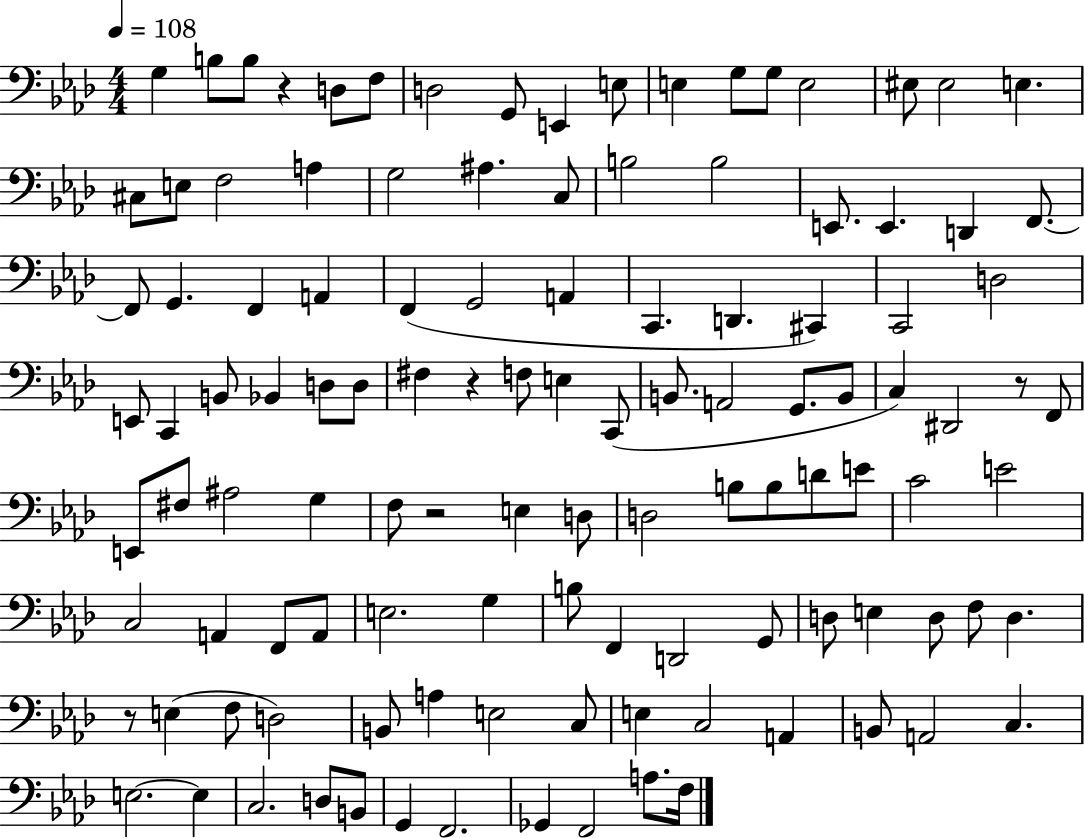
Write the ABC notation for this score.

X:1
T:
M:4/4
L:1/8
Q:1/4=108
K:Ab clef=bass
G,2 =B, =B, z2 =D, F, | =D,4 G,, =E,,2 =E, | =E,2 G, G, =E,4 | ^E, ^E,4 =E,3 |
^C, =E, F,4 =A,2 | G,4 ^A,3 C, | =B,4 =B,4 | =E,,3/2 =E,,3 =D,,2 F,,3/2- |
F,, G,,3 F,,2 =A,,2 | (F,,2 G,,4 =A,,2 | C,,3 =D,,3 ^C,,2) | C,,4 =D,4 |
=E,, C,,2 =B,, _B,,2 =D, =D, | ^F,2 z2 =F, =E,2 (C,, | =B,,3/2 =A,,4 G,,3/2 =B,, | C,2) ^D,,4 z F,, |
=E,, ^F, ^A,4 G,2 | F, z4 =E,2 =D, | =D,4 =B, =B, =D =E | C4 =E4 |
C,4 =A,,2 F,, =A,, | =E,6 G,2 | =B, F,,2 =D,,4 G,, | =D, =E,2 =D, F, =D,3 |
z (=E,2 F, =D,4) | =B,, =A,2 =E,4 C, | =E,2 C,4 =A,,2 | =B,, =A,,4 C,3 |
=E,6- =E,2 | C,6 =D, =B,, | G,,2 F,,6 | _G,,2 F,,4 =A,3/2 F,/2 |]